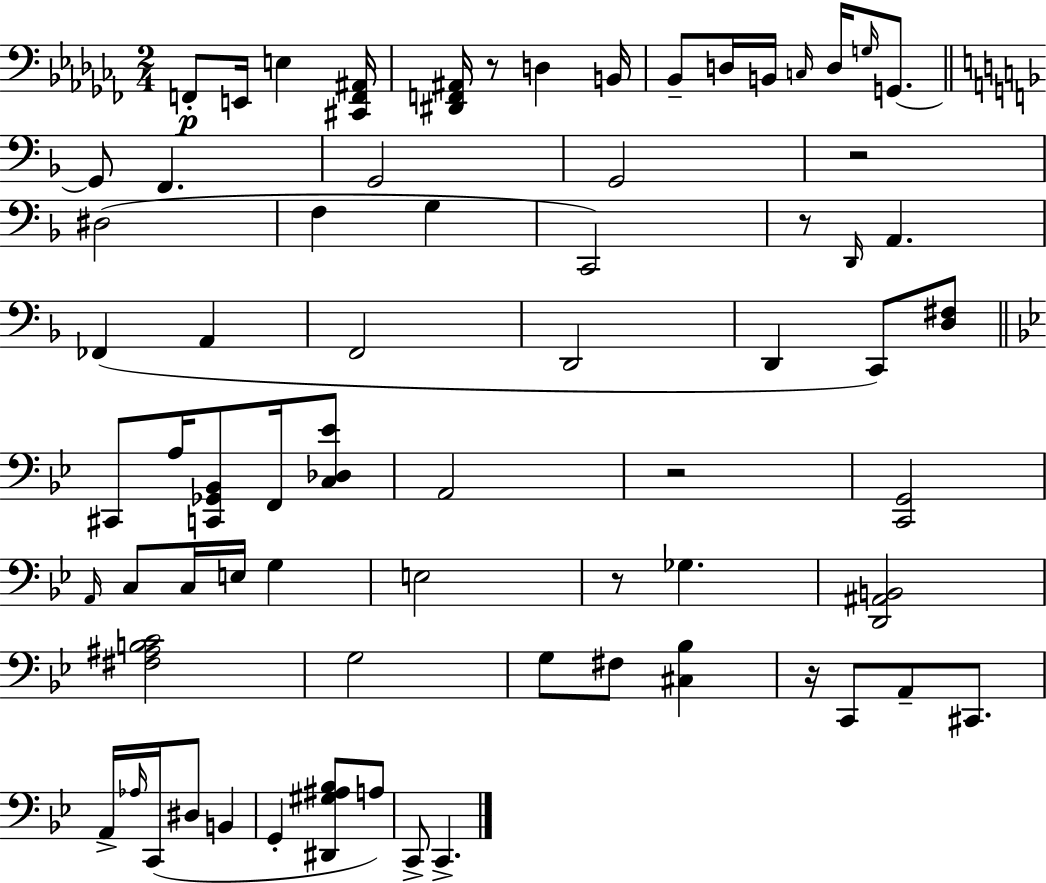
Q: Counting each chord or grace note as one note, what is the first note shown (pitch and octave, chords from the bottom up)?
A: F2